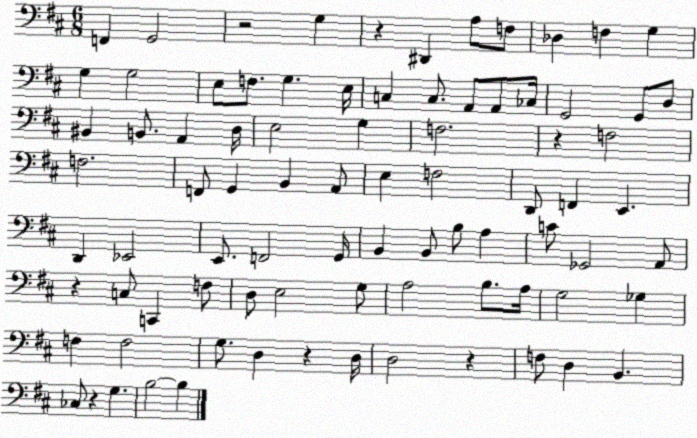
X:1
T:
M:6/8
L:1/8
K:D clef=bass
=F,,2 G,,4 | z4 G,2 | z2 ^D,,2 A, =F, | _D,2 =F,2 G,2 |
G,2 G,4 | E, =F,3/2 G,3 E,/2 | =C,2 =C,3/2 A,, A,, _C,/2 | G,,4 G,, D, |
^B,,2 =B,,3/2 A,,2 D,/2 | E,4 G,2 | =F,6 | z2 =F,4 |
=F,6 | =F,, G,,2 B,,2 A,, | E,2 =F,4 | D,, =F,,2 E,,3 |
D,,2 _E,,4 | E,,3/2 =F,,4 G,,/2 | B,,2 B,, B, A,2 | =C _G,,4 A,, |
z2 =C, =C,,2 =F, | D, E,4 G, | A,4 B,3/2 A,/2 | G,4 _G,2 |
=F,2 =F,4 | G,3/2 D,2 z2 D,/2 | D,4 z2 | =F, D,2 B,,3 |
_C, z2 G,3 | B,4- B,2 |]